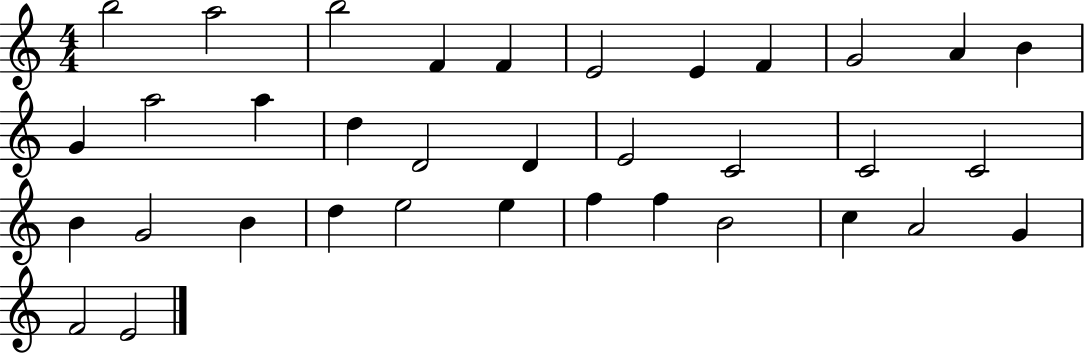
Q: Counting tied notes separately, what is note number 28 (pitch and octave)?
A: F5